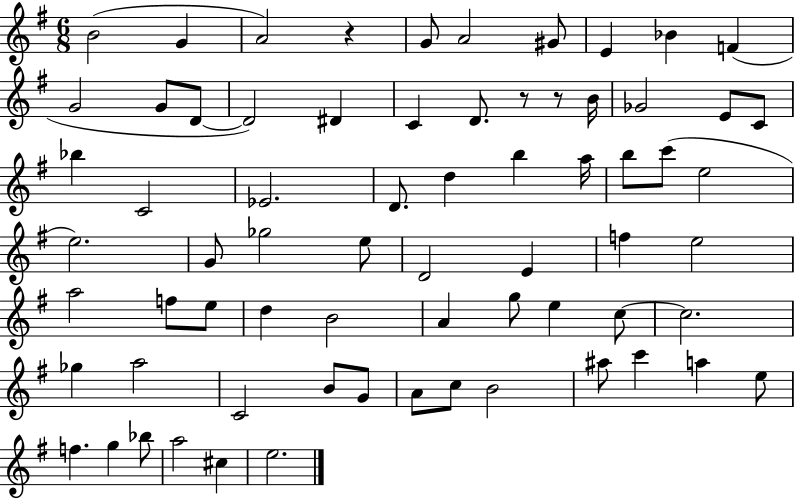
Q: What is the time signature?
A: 6/8